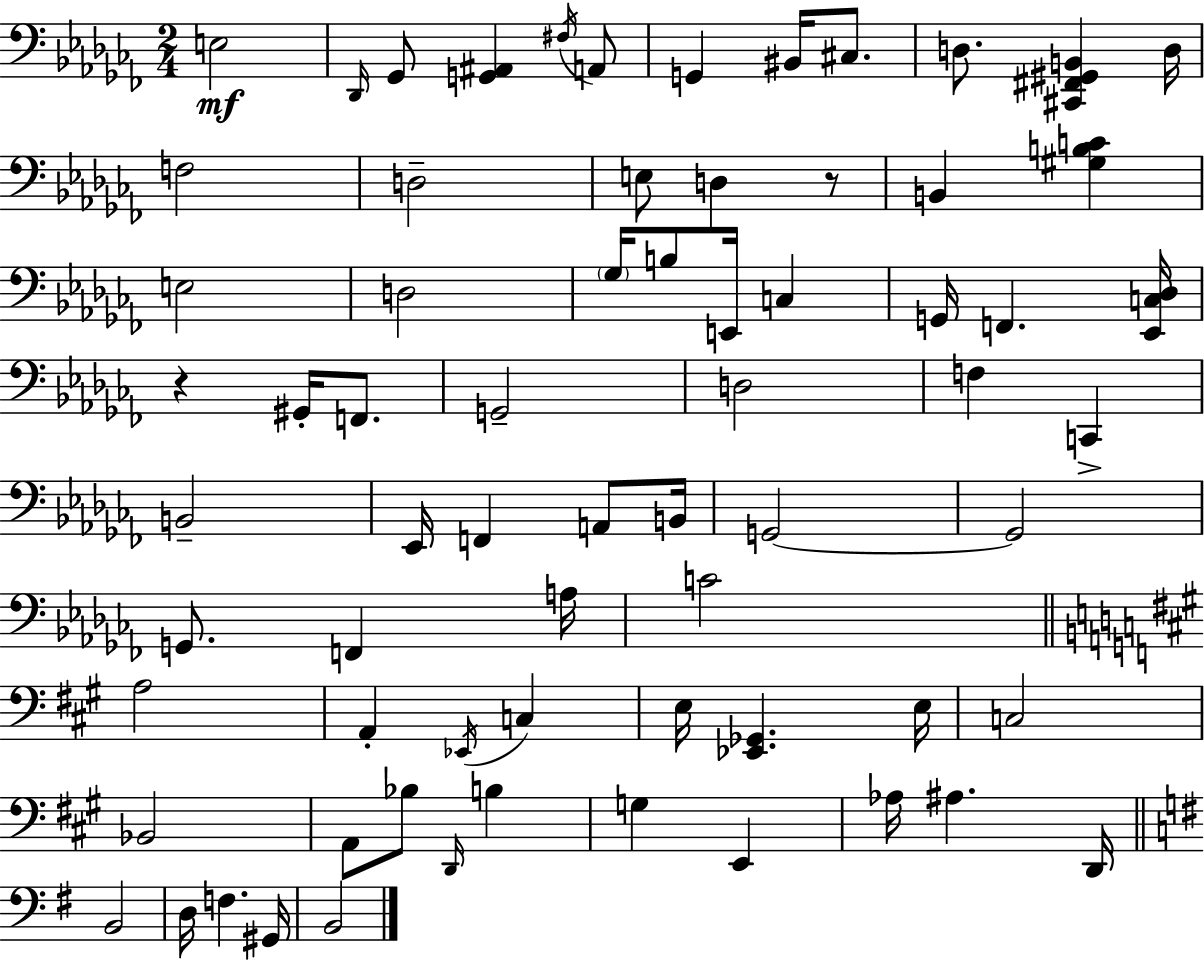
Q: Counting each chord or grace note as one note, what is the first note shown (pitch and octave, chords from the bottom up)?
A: E3